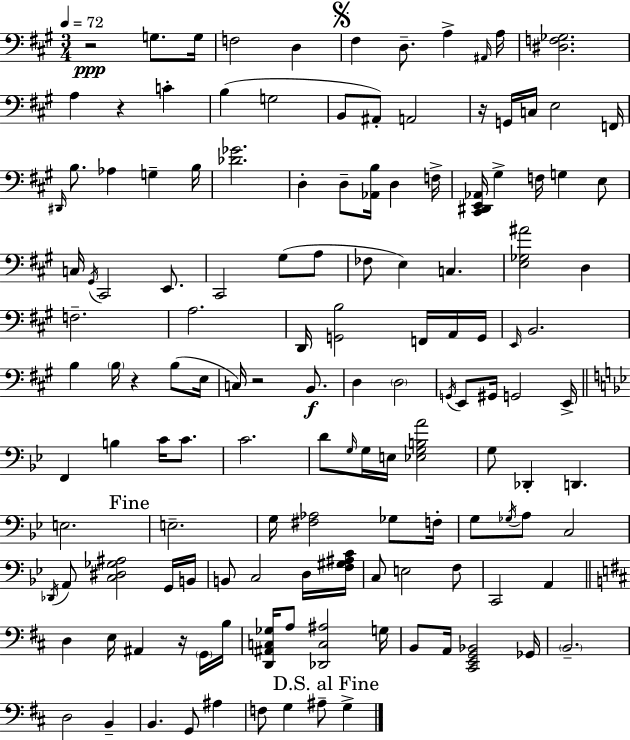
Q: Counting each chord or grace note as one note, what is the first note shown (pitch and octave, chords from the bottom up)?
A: G3